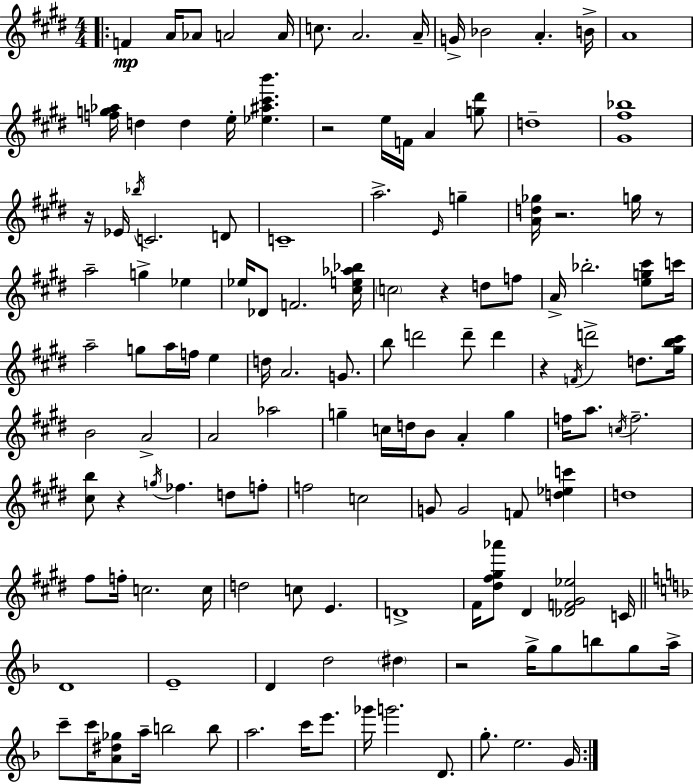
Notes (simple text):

F4/q A4/s Ab4/e A4/h A4/s C5/e. A4/h. A4/s G4/s Bb4/h A4/q. B4/s A4/w [F5,G5,Ab5]/s D5/q D5/q E5/s [Eb5,A#5,C#6,B6]/q. R/h E5/s F4/s A4/q [G5,D#6]/e D5/w [G#4,F#5,Bb5]/w R/s Eb4/s {Bb5/s} C4/h. D4/e C4/w A5/h. {E4/s} G5/q [A4,D5,Gb5]/s R/h. G5/s R/e A5/h G5/q Eb5/q Eb5/s Db4/e F4/h. [C#5,E5,Ab5,Bb5]/s C5/h R/q D5/e F5/e A4/s Bb5/h. [E5,G5,C#6]/e C6/s A5/h G5/e A5/s F5/s E5/q D5/s A4/h. G4/e. B5/e D6/h D6/e D6/q R/q {F4/s} D6/h D5/e. [G#5,B5,C#6]/s B4/h A4/h A4/h Ab5/h G5/q C5/s D5/s B4/e A4/q G5/q F5/s A5/e. {C5/s} F5/h. [C#5,B5]/e R/q {G5/s} Fb5/q. D5/e F5/e F5/h C5/h G4/e G4/h F4/e [D5,Eb5,C6]/q D5/w F#5/e F5/s C5/h. C5/s D5/h C5/e E4/q. D4/w F#4/s [D#5,F#5,G#5,Ab6]/e D#4/q [Db4,F4,G#4,Eb5]/h C4/s D4/w E4/w D4/q D5/h D#5/q R/h G5/s G5/e B5/e G5/e A5/s C6/e C6/s [A4,D#5,Gb5]/e A5/s B5/h B5/e A5/h. C6/s E6/e. Gb6/s G6/h. D4/e. G5/e. E5/h. G4/s